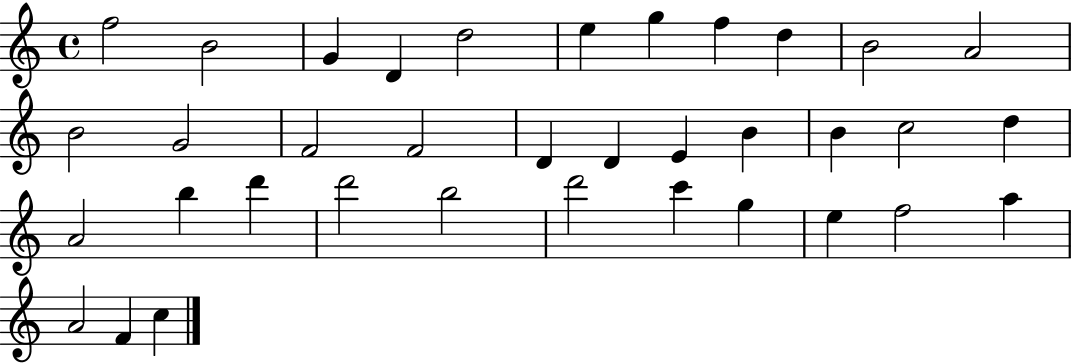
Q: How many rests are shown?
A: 0